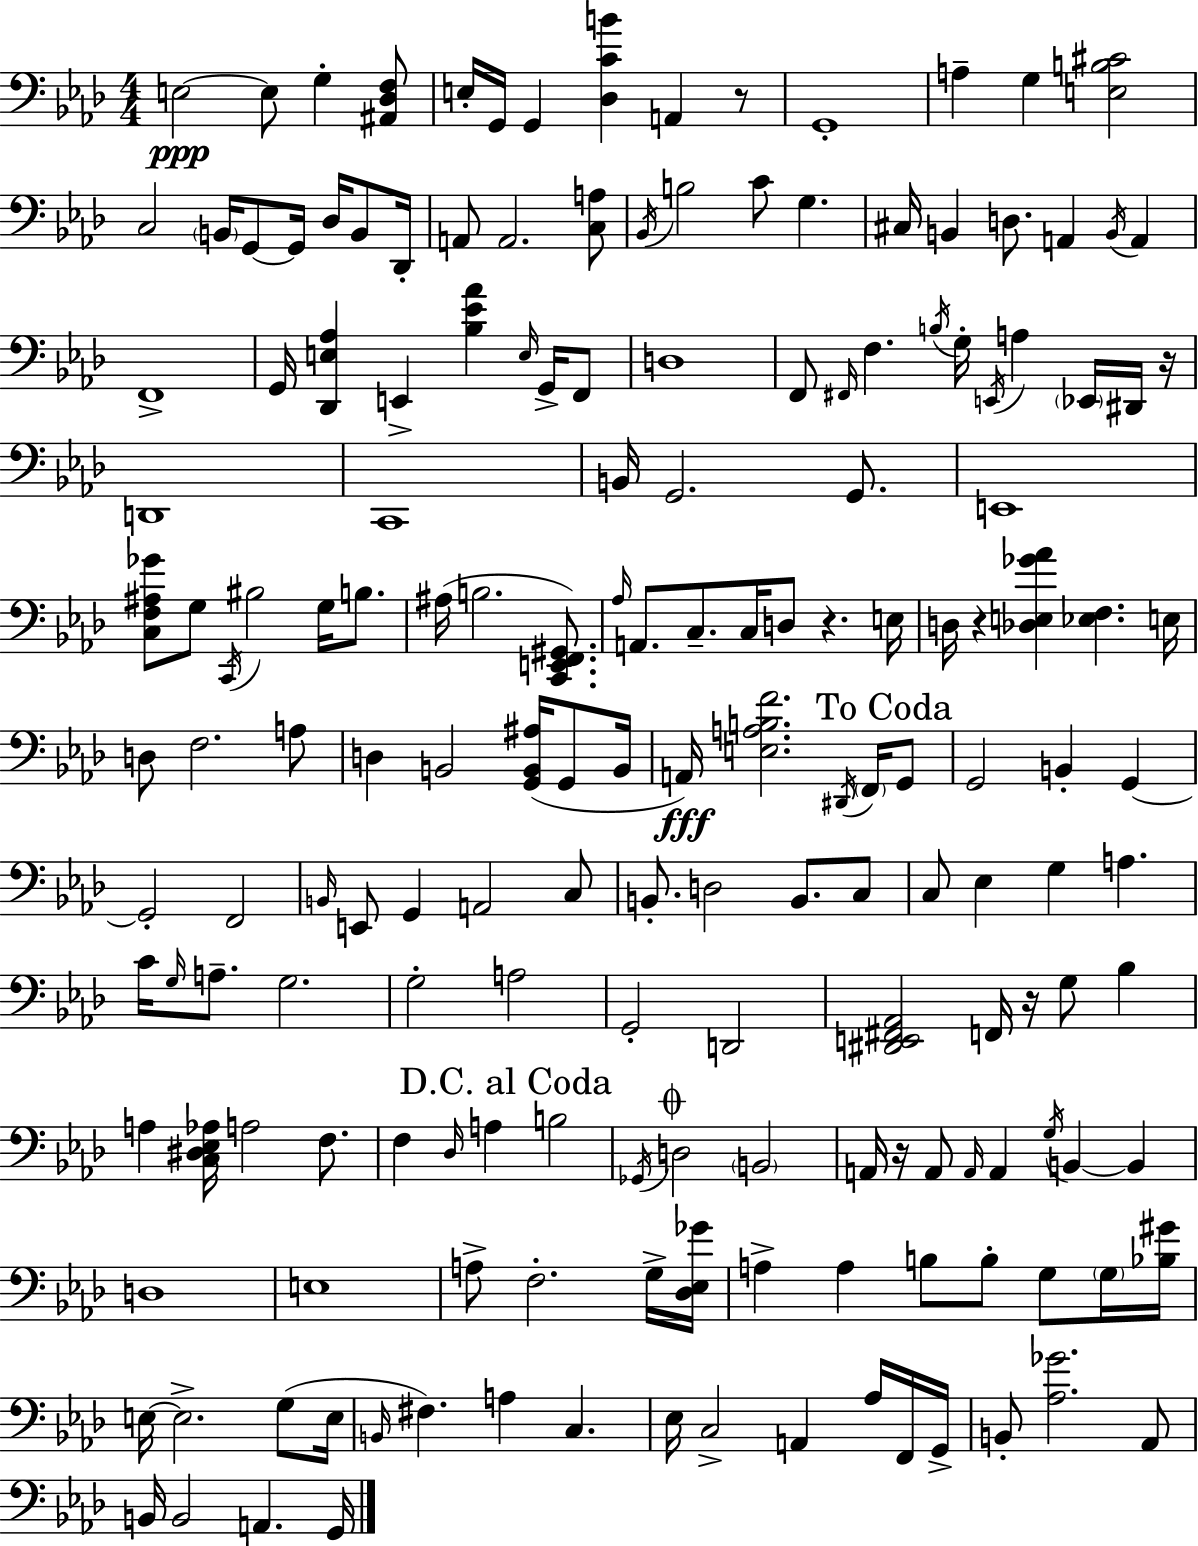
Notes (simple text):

E3/h E3/e G3/q [A#2,Db3,F3]/e E3/s G2/s G2/q [Db3,C4,B4]/q A2/q R/e G2/w A3/q G3/q [E3,B3,C#4]/h C3/h B2/s G2/e G2/s Db3/s B2/e Db2/s A2/e A2/h. [C3,A3]/e {Bb2/s} B3/h C4/e G3/q. C#3/s B2/q D3/e. A2/q {B2/s} A2/q F2/w G2/s [Db2,E3,Ab3]/q E2/q [Bb3,Eb4,Ab4]/q {E3/s} G2/s F2/e D3/w F2/e {F#2/s} F3/q. {B3/s} G3/s {E2/s} A3/q Eb2/s D#2/s R/s D2/w C2/w B2/s G2/h. G2/e. E2/w [C3,F3,A#3,Gb4]/e G3/e {C2/s} B#3/h G3/s B3/e. A#3/s B3/h. [C2,E2,F2,G#2]/e. {Ab3/s} A2/e. C3/e. C3/s D3/e R/q. E3/s D3/s R/q [Db3,E3,Gb4,Ab4]/q [Eb3,F3]/q. E3/s D3/e F3/h. A3/e D3/q B2/h [G2,B2,A#3]/s G2/e B2/s A2/s [E3,A3,B3,F4]/h. {D#2/s} F2/s G2/e G2/h B2/q G2/q G2/h F2/h {B2/s} E2/e G2/q A2/h C3/e B2/e. D3/h B2/e. C3/e C3/e Eb3/q G3/q A3/q. C4/s {G3/s} A3/e. G3/h. G3/h A3/h G2/h D2/h [D#2,E2,F#2,Ab2]/h F2/s R/s G3/e Bb3/q A3/q [C3,D#3,Eb3,Ab3]/s A3/h F3/e. F3/q {Db3/s} A3/q B3/h {Gb2/s} D3/h B2/h A2/s R/s A2/e {A2/s} A2/q {G3/s} B2/q B2/q D3/w E3/w A3/e F3/h. G3/s [Db3,Eb3,Gb4]/s A3/q A3/q B3/e B3/e G3/e G3/s [Bb3,G#4]/s E3/s E3/h. G3/e E3/s {B2/s} F#3/q. A3/q C3/q. Eb3/s C3/h A2/q Ab3/s F2/s G2/s B2/e [Ab3,Gb4]/h. Ab2/e B2/s B2/h A2/q. G2/s